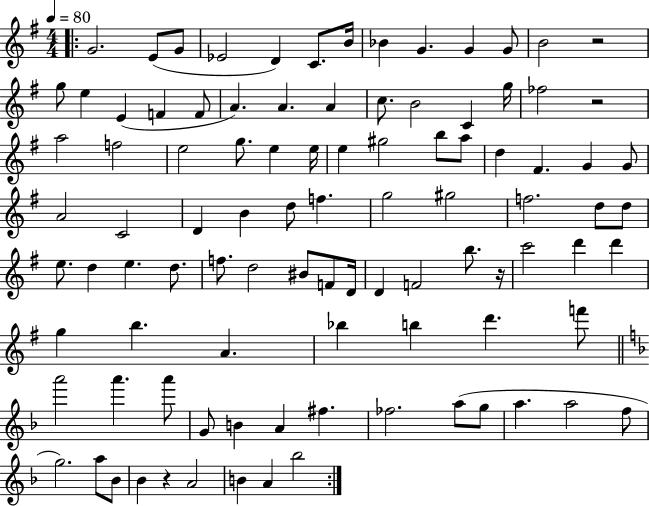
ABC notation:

X:1
T:
M:4/4
L:1/8
Q:1/4=80
K:G
|: G6 (E G | _E4 D2) C3/2 B/2 | _B2 G3 G2 G | B4 z4 |
g e2 (E2 =F2 =F | A3) A3 A2 | c3/2 B4 C2 g/2 | _f4 z4 |
a4 =f4 | e4 g3/2 e2 e/2 | e2 ^g4 b a | d2 F3 G2 G |
A4 C4 | D2 B2 d =f3 | g4 ^g4 | =f6 d d |
e3/2 d2 e3 d3/2 | =f3/2 d4 ^B =F D/2 | D2 =F4 b3/2 z/2 | c'4 d'2 d'2 |
g2 b3 A3 | _b2 =b2 d'3 =f' ||
K:Dm
a'4 a'3 a' | G =B2 A2 ^f3 | _f6 (a g | a3 a4 f |
g6) a B | B2 z2 A4 | =B2 A2 _b4 :|